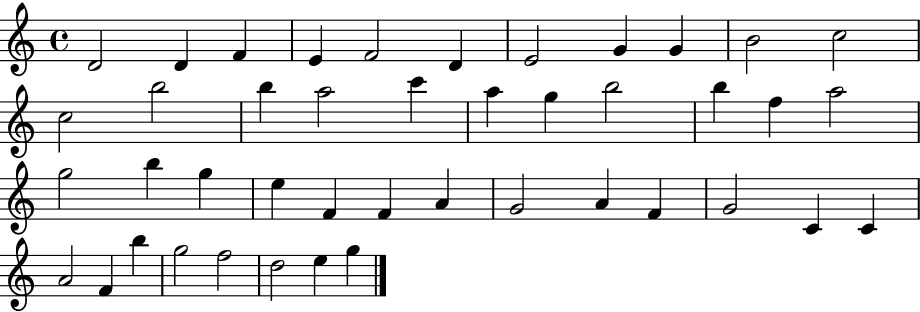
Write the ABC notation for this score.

X:1
T:
M:C
L:1/8
K:C
D4 D2 F2 | E2 F4 D2 | E4 G2 G2 | B4 c4 |
c4 b4 | b2 a4 c'2 | a2 g2 b4 | b2 f2 a4 |
g4 b2 g2 | e2 F2 F2 A2 | G4 A2 F2 | G4 C2 C2 |
A4 F2 b2 | g4 f4 | d4 e2 g2 |]